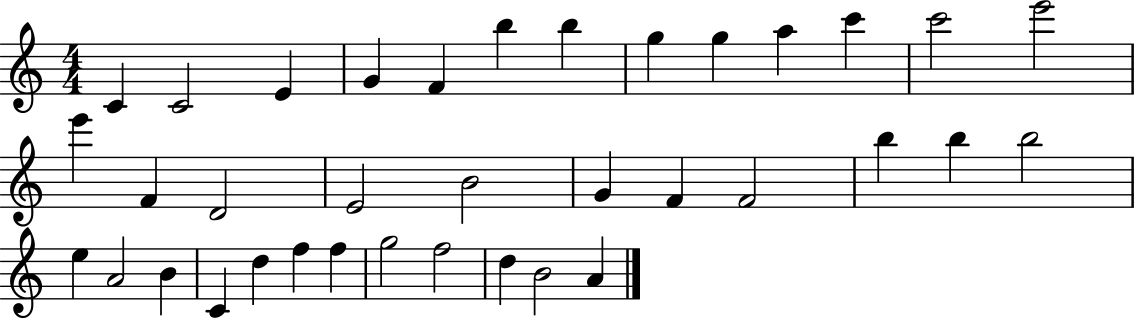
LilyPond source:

{
  \clef treble
  \numericTimeSignature
  \time 4/4
  \key c \major
  c'4 c'2 e'4 | g'4 f'4 b''4 b''4 | g''4 g''4 a''4 c'''4 | c'''2 e'''2 | \break e'''4 f'4 d'2 | e'2 b'2 | g'4 f'4 f'2 | b''4 b''4 b''2 | \break e''4 a'2 b'4 | c'4 d''4 f''4 f''4 | g''2 f''2 | d''4 b'2 a'4 | \break \bar "|."
}